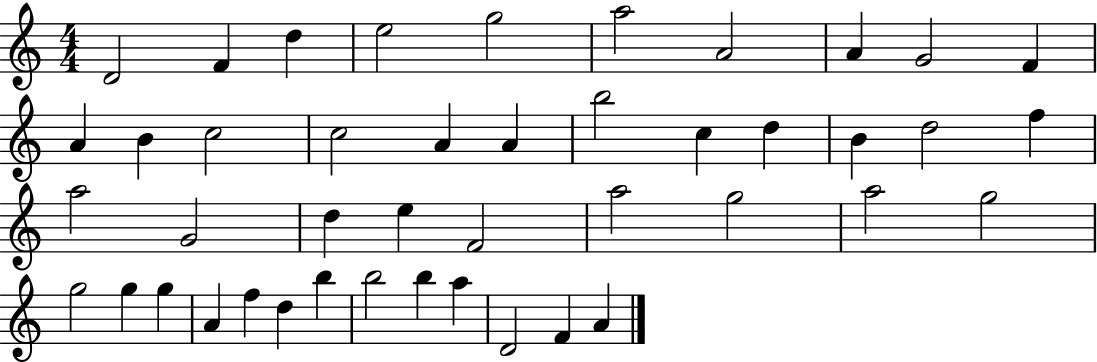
{
  \clef treble
  \numericTimeSignature
  \time 4/4
  \key c \major
  d'2 f'4 d''4 | e''2 g''2 | a''2 a'2 | a'4 g'2 f'4 | \break a'4 b'4 c''2 | c''2 a'4 a'4 | b''2 c''4 d''4 | b'4 d''2 f''4 | \break a''2 g'2 | d''4 e''4 f'2 | a''2 g''2 | a''2 g''2 | \break g''2 g''4 g''4 | a'4 f''4 d''4 b''4 | b''2 b''4 a''4 | d'2 f'4 a'4 | \break \bar "|."
}